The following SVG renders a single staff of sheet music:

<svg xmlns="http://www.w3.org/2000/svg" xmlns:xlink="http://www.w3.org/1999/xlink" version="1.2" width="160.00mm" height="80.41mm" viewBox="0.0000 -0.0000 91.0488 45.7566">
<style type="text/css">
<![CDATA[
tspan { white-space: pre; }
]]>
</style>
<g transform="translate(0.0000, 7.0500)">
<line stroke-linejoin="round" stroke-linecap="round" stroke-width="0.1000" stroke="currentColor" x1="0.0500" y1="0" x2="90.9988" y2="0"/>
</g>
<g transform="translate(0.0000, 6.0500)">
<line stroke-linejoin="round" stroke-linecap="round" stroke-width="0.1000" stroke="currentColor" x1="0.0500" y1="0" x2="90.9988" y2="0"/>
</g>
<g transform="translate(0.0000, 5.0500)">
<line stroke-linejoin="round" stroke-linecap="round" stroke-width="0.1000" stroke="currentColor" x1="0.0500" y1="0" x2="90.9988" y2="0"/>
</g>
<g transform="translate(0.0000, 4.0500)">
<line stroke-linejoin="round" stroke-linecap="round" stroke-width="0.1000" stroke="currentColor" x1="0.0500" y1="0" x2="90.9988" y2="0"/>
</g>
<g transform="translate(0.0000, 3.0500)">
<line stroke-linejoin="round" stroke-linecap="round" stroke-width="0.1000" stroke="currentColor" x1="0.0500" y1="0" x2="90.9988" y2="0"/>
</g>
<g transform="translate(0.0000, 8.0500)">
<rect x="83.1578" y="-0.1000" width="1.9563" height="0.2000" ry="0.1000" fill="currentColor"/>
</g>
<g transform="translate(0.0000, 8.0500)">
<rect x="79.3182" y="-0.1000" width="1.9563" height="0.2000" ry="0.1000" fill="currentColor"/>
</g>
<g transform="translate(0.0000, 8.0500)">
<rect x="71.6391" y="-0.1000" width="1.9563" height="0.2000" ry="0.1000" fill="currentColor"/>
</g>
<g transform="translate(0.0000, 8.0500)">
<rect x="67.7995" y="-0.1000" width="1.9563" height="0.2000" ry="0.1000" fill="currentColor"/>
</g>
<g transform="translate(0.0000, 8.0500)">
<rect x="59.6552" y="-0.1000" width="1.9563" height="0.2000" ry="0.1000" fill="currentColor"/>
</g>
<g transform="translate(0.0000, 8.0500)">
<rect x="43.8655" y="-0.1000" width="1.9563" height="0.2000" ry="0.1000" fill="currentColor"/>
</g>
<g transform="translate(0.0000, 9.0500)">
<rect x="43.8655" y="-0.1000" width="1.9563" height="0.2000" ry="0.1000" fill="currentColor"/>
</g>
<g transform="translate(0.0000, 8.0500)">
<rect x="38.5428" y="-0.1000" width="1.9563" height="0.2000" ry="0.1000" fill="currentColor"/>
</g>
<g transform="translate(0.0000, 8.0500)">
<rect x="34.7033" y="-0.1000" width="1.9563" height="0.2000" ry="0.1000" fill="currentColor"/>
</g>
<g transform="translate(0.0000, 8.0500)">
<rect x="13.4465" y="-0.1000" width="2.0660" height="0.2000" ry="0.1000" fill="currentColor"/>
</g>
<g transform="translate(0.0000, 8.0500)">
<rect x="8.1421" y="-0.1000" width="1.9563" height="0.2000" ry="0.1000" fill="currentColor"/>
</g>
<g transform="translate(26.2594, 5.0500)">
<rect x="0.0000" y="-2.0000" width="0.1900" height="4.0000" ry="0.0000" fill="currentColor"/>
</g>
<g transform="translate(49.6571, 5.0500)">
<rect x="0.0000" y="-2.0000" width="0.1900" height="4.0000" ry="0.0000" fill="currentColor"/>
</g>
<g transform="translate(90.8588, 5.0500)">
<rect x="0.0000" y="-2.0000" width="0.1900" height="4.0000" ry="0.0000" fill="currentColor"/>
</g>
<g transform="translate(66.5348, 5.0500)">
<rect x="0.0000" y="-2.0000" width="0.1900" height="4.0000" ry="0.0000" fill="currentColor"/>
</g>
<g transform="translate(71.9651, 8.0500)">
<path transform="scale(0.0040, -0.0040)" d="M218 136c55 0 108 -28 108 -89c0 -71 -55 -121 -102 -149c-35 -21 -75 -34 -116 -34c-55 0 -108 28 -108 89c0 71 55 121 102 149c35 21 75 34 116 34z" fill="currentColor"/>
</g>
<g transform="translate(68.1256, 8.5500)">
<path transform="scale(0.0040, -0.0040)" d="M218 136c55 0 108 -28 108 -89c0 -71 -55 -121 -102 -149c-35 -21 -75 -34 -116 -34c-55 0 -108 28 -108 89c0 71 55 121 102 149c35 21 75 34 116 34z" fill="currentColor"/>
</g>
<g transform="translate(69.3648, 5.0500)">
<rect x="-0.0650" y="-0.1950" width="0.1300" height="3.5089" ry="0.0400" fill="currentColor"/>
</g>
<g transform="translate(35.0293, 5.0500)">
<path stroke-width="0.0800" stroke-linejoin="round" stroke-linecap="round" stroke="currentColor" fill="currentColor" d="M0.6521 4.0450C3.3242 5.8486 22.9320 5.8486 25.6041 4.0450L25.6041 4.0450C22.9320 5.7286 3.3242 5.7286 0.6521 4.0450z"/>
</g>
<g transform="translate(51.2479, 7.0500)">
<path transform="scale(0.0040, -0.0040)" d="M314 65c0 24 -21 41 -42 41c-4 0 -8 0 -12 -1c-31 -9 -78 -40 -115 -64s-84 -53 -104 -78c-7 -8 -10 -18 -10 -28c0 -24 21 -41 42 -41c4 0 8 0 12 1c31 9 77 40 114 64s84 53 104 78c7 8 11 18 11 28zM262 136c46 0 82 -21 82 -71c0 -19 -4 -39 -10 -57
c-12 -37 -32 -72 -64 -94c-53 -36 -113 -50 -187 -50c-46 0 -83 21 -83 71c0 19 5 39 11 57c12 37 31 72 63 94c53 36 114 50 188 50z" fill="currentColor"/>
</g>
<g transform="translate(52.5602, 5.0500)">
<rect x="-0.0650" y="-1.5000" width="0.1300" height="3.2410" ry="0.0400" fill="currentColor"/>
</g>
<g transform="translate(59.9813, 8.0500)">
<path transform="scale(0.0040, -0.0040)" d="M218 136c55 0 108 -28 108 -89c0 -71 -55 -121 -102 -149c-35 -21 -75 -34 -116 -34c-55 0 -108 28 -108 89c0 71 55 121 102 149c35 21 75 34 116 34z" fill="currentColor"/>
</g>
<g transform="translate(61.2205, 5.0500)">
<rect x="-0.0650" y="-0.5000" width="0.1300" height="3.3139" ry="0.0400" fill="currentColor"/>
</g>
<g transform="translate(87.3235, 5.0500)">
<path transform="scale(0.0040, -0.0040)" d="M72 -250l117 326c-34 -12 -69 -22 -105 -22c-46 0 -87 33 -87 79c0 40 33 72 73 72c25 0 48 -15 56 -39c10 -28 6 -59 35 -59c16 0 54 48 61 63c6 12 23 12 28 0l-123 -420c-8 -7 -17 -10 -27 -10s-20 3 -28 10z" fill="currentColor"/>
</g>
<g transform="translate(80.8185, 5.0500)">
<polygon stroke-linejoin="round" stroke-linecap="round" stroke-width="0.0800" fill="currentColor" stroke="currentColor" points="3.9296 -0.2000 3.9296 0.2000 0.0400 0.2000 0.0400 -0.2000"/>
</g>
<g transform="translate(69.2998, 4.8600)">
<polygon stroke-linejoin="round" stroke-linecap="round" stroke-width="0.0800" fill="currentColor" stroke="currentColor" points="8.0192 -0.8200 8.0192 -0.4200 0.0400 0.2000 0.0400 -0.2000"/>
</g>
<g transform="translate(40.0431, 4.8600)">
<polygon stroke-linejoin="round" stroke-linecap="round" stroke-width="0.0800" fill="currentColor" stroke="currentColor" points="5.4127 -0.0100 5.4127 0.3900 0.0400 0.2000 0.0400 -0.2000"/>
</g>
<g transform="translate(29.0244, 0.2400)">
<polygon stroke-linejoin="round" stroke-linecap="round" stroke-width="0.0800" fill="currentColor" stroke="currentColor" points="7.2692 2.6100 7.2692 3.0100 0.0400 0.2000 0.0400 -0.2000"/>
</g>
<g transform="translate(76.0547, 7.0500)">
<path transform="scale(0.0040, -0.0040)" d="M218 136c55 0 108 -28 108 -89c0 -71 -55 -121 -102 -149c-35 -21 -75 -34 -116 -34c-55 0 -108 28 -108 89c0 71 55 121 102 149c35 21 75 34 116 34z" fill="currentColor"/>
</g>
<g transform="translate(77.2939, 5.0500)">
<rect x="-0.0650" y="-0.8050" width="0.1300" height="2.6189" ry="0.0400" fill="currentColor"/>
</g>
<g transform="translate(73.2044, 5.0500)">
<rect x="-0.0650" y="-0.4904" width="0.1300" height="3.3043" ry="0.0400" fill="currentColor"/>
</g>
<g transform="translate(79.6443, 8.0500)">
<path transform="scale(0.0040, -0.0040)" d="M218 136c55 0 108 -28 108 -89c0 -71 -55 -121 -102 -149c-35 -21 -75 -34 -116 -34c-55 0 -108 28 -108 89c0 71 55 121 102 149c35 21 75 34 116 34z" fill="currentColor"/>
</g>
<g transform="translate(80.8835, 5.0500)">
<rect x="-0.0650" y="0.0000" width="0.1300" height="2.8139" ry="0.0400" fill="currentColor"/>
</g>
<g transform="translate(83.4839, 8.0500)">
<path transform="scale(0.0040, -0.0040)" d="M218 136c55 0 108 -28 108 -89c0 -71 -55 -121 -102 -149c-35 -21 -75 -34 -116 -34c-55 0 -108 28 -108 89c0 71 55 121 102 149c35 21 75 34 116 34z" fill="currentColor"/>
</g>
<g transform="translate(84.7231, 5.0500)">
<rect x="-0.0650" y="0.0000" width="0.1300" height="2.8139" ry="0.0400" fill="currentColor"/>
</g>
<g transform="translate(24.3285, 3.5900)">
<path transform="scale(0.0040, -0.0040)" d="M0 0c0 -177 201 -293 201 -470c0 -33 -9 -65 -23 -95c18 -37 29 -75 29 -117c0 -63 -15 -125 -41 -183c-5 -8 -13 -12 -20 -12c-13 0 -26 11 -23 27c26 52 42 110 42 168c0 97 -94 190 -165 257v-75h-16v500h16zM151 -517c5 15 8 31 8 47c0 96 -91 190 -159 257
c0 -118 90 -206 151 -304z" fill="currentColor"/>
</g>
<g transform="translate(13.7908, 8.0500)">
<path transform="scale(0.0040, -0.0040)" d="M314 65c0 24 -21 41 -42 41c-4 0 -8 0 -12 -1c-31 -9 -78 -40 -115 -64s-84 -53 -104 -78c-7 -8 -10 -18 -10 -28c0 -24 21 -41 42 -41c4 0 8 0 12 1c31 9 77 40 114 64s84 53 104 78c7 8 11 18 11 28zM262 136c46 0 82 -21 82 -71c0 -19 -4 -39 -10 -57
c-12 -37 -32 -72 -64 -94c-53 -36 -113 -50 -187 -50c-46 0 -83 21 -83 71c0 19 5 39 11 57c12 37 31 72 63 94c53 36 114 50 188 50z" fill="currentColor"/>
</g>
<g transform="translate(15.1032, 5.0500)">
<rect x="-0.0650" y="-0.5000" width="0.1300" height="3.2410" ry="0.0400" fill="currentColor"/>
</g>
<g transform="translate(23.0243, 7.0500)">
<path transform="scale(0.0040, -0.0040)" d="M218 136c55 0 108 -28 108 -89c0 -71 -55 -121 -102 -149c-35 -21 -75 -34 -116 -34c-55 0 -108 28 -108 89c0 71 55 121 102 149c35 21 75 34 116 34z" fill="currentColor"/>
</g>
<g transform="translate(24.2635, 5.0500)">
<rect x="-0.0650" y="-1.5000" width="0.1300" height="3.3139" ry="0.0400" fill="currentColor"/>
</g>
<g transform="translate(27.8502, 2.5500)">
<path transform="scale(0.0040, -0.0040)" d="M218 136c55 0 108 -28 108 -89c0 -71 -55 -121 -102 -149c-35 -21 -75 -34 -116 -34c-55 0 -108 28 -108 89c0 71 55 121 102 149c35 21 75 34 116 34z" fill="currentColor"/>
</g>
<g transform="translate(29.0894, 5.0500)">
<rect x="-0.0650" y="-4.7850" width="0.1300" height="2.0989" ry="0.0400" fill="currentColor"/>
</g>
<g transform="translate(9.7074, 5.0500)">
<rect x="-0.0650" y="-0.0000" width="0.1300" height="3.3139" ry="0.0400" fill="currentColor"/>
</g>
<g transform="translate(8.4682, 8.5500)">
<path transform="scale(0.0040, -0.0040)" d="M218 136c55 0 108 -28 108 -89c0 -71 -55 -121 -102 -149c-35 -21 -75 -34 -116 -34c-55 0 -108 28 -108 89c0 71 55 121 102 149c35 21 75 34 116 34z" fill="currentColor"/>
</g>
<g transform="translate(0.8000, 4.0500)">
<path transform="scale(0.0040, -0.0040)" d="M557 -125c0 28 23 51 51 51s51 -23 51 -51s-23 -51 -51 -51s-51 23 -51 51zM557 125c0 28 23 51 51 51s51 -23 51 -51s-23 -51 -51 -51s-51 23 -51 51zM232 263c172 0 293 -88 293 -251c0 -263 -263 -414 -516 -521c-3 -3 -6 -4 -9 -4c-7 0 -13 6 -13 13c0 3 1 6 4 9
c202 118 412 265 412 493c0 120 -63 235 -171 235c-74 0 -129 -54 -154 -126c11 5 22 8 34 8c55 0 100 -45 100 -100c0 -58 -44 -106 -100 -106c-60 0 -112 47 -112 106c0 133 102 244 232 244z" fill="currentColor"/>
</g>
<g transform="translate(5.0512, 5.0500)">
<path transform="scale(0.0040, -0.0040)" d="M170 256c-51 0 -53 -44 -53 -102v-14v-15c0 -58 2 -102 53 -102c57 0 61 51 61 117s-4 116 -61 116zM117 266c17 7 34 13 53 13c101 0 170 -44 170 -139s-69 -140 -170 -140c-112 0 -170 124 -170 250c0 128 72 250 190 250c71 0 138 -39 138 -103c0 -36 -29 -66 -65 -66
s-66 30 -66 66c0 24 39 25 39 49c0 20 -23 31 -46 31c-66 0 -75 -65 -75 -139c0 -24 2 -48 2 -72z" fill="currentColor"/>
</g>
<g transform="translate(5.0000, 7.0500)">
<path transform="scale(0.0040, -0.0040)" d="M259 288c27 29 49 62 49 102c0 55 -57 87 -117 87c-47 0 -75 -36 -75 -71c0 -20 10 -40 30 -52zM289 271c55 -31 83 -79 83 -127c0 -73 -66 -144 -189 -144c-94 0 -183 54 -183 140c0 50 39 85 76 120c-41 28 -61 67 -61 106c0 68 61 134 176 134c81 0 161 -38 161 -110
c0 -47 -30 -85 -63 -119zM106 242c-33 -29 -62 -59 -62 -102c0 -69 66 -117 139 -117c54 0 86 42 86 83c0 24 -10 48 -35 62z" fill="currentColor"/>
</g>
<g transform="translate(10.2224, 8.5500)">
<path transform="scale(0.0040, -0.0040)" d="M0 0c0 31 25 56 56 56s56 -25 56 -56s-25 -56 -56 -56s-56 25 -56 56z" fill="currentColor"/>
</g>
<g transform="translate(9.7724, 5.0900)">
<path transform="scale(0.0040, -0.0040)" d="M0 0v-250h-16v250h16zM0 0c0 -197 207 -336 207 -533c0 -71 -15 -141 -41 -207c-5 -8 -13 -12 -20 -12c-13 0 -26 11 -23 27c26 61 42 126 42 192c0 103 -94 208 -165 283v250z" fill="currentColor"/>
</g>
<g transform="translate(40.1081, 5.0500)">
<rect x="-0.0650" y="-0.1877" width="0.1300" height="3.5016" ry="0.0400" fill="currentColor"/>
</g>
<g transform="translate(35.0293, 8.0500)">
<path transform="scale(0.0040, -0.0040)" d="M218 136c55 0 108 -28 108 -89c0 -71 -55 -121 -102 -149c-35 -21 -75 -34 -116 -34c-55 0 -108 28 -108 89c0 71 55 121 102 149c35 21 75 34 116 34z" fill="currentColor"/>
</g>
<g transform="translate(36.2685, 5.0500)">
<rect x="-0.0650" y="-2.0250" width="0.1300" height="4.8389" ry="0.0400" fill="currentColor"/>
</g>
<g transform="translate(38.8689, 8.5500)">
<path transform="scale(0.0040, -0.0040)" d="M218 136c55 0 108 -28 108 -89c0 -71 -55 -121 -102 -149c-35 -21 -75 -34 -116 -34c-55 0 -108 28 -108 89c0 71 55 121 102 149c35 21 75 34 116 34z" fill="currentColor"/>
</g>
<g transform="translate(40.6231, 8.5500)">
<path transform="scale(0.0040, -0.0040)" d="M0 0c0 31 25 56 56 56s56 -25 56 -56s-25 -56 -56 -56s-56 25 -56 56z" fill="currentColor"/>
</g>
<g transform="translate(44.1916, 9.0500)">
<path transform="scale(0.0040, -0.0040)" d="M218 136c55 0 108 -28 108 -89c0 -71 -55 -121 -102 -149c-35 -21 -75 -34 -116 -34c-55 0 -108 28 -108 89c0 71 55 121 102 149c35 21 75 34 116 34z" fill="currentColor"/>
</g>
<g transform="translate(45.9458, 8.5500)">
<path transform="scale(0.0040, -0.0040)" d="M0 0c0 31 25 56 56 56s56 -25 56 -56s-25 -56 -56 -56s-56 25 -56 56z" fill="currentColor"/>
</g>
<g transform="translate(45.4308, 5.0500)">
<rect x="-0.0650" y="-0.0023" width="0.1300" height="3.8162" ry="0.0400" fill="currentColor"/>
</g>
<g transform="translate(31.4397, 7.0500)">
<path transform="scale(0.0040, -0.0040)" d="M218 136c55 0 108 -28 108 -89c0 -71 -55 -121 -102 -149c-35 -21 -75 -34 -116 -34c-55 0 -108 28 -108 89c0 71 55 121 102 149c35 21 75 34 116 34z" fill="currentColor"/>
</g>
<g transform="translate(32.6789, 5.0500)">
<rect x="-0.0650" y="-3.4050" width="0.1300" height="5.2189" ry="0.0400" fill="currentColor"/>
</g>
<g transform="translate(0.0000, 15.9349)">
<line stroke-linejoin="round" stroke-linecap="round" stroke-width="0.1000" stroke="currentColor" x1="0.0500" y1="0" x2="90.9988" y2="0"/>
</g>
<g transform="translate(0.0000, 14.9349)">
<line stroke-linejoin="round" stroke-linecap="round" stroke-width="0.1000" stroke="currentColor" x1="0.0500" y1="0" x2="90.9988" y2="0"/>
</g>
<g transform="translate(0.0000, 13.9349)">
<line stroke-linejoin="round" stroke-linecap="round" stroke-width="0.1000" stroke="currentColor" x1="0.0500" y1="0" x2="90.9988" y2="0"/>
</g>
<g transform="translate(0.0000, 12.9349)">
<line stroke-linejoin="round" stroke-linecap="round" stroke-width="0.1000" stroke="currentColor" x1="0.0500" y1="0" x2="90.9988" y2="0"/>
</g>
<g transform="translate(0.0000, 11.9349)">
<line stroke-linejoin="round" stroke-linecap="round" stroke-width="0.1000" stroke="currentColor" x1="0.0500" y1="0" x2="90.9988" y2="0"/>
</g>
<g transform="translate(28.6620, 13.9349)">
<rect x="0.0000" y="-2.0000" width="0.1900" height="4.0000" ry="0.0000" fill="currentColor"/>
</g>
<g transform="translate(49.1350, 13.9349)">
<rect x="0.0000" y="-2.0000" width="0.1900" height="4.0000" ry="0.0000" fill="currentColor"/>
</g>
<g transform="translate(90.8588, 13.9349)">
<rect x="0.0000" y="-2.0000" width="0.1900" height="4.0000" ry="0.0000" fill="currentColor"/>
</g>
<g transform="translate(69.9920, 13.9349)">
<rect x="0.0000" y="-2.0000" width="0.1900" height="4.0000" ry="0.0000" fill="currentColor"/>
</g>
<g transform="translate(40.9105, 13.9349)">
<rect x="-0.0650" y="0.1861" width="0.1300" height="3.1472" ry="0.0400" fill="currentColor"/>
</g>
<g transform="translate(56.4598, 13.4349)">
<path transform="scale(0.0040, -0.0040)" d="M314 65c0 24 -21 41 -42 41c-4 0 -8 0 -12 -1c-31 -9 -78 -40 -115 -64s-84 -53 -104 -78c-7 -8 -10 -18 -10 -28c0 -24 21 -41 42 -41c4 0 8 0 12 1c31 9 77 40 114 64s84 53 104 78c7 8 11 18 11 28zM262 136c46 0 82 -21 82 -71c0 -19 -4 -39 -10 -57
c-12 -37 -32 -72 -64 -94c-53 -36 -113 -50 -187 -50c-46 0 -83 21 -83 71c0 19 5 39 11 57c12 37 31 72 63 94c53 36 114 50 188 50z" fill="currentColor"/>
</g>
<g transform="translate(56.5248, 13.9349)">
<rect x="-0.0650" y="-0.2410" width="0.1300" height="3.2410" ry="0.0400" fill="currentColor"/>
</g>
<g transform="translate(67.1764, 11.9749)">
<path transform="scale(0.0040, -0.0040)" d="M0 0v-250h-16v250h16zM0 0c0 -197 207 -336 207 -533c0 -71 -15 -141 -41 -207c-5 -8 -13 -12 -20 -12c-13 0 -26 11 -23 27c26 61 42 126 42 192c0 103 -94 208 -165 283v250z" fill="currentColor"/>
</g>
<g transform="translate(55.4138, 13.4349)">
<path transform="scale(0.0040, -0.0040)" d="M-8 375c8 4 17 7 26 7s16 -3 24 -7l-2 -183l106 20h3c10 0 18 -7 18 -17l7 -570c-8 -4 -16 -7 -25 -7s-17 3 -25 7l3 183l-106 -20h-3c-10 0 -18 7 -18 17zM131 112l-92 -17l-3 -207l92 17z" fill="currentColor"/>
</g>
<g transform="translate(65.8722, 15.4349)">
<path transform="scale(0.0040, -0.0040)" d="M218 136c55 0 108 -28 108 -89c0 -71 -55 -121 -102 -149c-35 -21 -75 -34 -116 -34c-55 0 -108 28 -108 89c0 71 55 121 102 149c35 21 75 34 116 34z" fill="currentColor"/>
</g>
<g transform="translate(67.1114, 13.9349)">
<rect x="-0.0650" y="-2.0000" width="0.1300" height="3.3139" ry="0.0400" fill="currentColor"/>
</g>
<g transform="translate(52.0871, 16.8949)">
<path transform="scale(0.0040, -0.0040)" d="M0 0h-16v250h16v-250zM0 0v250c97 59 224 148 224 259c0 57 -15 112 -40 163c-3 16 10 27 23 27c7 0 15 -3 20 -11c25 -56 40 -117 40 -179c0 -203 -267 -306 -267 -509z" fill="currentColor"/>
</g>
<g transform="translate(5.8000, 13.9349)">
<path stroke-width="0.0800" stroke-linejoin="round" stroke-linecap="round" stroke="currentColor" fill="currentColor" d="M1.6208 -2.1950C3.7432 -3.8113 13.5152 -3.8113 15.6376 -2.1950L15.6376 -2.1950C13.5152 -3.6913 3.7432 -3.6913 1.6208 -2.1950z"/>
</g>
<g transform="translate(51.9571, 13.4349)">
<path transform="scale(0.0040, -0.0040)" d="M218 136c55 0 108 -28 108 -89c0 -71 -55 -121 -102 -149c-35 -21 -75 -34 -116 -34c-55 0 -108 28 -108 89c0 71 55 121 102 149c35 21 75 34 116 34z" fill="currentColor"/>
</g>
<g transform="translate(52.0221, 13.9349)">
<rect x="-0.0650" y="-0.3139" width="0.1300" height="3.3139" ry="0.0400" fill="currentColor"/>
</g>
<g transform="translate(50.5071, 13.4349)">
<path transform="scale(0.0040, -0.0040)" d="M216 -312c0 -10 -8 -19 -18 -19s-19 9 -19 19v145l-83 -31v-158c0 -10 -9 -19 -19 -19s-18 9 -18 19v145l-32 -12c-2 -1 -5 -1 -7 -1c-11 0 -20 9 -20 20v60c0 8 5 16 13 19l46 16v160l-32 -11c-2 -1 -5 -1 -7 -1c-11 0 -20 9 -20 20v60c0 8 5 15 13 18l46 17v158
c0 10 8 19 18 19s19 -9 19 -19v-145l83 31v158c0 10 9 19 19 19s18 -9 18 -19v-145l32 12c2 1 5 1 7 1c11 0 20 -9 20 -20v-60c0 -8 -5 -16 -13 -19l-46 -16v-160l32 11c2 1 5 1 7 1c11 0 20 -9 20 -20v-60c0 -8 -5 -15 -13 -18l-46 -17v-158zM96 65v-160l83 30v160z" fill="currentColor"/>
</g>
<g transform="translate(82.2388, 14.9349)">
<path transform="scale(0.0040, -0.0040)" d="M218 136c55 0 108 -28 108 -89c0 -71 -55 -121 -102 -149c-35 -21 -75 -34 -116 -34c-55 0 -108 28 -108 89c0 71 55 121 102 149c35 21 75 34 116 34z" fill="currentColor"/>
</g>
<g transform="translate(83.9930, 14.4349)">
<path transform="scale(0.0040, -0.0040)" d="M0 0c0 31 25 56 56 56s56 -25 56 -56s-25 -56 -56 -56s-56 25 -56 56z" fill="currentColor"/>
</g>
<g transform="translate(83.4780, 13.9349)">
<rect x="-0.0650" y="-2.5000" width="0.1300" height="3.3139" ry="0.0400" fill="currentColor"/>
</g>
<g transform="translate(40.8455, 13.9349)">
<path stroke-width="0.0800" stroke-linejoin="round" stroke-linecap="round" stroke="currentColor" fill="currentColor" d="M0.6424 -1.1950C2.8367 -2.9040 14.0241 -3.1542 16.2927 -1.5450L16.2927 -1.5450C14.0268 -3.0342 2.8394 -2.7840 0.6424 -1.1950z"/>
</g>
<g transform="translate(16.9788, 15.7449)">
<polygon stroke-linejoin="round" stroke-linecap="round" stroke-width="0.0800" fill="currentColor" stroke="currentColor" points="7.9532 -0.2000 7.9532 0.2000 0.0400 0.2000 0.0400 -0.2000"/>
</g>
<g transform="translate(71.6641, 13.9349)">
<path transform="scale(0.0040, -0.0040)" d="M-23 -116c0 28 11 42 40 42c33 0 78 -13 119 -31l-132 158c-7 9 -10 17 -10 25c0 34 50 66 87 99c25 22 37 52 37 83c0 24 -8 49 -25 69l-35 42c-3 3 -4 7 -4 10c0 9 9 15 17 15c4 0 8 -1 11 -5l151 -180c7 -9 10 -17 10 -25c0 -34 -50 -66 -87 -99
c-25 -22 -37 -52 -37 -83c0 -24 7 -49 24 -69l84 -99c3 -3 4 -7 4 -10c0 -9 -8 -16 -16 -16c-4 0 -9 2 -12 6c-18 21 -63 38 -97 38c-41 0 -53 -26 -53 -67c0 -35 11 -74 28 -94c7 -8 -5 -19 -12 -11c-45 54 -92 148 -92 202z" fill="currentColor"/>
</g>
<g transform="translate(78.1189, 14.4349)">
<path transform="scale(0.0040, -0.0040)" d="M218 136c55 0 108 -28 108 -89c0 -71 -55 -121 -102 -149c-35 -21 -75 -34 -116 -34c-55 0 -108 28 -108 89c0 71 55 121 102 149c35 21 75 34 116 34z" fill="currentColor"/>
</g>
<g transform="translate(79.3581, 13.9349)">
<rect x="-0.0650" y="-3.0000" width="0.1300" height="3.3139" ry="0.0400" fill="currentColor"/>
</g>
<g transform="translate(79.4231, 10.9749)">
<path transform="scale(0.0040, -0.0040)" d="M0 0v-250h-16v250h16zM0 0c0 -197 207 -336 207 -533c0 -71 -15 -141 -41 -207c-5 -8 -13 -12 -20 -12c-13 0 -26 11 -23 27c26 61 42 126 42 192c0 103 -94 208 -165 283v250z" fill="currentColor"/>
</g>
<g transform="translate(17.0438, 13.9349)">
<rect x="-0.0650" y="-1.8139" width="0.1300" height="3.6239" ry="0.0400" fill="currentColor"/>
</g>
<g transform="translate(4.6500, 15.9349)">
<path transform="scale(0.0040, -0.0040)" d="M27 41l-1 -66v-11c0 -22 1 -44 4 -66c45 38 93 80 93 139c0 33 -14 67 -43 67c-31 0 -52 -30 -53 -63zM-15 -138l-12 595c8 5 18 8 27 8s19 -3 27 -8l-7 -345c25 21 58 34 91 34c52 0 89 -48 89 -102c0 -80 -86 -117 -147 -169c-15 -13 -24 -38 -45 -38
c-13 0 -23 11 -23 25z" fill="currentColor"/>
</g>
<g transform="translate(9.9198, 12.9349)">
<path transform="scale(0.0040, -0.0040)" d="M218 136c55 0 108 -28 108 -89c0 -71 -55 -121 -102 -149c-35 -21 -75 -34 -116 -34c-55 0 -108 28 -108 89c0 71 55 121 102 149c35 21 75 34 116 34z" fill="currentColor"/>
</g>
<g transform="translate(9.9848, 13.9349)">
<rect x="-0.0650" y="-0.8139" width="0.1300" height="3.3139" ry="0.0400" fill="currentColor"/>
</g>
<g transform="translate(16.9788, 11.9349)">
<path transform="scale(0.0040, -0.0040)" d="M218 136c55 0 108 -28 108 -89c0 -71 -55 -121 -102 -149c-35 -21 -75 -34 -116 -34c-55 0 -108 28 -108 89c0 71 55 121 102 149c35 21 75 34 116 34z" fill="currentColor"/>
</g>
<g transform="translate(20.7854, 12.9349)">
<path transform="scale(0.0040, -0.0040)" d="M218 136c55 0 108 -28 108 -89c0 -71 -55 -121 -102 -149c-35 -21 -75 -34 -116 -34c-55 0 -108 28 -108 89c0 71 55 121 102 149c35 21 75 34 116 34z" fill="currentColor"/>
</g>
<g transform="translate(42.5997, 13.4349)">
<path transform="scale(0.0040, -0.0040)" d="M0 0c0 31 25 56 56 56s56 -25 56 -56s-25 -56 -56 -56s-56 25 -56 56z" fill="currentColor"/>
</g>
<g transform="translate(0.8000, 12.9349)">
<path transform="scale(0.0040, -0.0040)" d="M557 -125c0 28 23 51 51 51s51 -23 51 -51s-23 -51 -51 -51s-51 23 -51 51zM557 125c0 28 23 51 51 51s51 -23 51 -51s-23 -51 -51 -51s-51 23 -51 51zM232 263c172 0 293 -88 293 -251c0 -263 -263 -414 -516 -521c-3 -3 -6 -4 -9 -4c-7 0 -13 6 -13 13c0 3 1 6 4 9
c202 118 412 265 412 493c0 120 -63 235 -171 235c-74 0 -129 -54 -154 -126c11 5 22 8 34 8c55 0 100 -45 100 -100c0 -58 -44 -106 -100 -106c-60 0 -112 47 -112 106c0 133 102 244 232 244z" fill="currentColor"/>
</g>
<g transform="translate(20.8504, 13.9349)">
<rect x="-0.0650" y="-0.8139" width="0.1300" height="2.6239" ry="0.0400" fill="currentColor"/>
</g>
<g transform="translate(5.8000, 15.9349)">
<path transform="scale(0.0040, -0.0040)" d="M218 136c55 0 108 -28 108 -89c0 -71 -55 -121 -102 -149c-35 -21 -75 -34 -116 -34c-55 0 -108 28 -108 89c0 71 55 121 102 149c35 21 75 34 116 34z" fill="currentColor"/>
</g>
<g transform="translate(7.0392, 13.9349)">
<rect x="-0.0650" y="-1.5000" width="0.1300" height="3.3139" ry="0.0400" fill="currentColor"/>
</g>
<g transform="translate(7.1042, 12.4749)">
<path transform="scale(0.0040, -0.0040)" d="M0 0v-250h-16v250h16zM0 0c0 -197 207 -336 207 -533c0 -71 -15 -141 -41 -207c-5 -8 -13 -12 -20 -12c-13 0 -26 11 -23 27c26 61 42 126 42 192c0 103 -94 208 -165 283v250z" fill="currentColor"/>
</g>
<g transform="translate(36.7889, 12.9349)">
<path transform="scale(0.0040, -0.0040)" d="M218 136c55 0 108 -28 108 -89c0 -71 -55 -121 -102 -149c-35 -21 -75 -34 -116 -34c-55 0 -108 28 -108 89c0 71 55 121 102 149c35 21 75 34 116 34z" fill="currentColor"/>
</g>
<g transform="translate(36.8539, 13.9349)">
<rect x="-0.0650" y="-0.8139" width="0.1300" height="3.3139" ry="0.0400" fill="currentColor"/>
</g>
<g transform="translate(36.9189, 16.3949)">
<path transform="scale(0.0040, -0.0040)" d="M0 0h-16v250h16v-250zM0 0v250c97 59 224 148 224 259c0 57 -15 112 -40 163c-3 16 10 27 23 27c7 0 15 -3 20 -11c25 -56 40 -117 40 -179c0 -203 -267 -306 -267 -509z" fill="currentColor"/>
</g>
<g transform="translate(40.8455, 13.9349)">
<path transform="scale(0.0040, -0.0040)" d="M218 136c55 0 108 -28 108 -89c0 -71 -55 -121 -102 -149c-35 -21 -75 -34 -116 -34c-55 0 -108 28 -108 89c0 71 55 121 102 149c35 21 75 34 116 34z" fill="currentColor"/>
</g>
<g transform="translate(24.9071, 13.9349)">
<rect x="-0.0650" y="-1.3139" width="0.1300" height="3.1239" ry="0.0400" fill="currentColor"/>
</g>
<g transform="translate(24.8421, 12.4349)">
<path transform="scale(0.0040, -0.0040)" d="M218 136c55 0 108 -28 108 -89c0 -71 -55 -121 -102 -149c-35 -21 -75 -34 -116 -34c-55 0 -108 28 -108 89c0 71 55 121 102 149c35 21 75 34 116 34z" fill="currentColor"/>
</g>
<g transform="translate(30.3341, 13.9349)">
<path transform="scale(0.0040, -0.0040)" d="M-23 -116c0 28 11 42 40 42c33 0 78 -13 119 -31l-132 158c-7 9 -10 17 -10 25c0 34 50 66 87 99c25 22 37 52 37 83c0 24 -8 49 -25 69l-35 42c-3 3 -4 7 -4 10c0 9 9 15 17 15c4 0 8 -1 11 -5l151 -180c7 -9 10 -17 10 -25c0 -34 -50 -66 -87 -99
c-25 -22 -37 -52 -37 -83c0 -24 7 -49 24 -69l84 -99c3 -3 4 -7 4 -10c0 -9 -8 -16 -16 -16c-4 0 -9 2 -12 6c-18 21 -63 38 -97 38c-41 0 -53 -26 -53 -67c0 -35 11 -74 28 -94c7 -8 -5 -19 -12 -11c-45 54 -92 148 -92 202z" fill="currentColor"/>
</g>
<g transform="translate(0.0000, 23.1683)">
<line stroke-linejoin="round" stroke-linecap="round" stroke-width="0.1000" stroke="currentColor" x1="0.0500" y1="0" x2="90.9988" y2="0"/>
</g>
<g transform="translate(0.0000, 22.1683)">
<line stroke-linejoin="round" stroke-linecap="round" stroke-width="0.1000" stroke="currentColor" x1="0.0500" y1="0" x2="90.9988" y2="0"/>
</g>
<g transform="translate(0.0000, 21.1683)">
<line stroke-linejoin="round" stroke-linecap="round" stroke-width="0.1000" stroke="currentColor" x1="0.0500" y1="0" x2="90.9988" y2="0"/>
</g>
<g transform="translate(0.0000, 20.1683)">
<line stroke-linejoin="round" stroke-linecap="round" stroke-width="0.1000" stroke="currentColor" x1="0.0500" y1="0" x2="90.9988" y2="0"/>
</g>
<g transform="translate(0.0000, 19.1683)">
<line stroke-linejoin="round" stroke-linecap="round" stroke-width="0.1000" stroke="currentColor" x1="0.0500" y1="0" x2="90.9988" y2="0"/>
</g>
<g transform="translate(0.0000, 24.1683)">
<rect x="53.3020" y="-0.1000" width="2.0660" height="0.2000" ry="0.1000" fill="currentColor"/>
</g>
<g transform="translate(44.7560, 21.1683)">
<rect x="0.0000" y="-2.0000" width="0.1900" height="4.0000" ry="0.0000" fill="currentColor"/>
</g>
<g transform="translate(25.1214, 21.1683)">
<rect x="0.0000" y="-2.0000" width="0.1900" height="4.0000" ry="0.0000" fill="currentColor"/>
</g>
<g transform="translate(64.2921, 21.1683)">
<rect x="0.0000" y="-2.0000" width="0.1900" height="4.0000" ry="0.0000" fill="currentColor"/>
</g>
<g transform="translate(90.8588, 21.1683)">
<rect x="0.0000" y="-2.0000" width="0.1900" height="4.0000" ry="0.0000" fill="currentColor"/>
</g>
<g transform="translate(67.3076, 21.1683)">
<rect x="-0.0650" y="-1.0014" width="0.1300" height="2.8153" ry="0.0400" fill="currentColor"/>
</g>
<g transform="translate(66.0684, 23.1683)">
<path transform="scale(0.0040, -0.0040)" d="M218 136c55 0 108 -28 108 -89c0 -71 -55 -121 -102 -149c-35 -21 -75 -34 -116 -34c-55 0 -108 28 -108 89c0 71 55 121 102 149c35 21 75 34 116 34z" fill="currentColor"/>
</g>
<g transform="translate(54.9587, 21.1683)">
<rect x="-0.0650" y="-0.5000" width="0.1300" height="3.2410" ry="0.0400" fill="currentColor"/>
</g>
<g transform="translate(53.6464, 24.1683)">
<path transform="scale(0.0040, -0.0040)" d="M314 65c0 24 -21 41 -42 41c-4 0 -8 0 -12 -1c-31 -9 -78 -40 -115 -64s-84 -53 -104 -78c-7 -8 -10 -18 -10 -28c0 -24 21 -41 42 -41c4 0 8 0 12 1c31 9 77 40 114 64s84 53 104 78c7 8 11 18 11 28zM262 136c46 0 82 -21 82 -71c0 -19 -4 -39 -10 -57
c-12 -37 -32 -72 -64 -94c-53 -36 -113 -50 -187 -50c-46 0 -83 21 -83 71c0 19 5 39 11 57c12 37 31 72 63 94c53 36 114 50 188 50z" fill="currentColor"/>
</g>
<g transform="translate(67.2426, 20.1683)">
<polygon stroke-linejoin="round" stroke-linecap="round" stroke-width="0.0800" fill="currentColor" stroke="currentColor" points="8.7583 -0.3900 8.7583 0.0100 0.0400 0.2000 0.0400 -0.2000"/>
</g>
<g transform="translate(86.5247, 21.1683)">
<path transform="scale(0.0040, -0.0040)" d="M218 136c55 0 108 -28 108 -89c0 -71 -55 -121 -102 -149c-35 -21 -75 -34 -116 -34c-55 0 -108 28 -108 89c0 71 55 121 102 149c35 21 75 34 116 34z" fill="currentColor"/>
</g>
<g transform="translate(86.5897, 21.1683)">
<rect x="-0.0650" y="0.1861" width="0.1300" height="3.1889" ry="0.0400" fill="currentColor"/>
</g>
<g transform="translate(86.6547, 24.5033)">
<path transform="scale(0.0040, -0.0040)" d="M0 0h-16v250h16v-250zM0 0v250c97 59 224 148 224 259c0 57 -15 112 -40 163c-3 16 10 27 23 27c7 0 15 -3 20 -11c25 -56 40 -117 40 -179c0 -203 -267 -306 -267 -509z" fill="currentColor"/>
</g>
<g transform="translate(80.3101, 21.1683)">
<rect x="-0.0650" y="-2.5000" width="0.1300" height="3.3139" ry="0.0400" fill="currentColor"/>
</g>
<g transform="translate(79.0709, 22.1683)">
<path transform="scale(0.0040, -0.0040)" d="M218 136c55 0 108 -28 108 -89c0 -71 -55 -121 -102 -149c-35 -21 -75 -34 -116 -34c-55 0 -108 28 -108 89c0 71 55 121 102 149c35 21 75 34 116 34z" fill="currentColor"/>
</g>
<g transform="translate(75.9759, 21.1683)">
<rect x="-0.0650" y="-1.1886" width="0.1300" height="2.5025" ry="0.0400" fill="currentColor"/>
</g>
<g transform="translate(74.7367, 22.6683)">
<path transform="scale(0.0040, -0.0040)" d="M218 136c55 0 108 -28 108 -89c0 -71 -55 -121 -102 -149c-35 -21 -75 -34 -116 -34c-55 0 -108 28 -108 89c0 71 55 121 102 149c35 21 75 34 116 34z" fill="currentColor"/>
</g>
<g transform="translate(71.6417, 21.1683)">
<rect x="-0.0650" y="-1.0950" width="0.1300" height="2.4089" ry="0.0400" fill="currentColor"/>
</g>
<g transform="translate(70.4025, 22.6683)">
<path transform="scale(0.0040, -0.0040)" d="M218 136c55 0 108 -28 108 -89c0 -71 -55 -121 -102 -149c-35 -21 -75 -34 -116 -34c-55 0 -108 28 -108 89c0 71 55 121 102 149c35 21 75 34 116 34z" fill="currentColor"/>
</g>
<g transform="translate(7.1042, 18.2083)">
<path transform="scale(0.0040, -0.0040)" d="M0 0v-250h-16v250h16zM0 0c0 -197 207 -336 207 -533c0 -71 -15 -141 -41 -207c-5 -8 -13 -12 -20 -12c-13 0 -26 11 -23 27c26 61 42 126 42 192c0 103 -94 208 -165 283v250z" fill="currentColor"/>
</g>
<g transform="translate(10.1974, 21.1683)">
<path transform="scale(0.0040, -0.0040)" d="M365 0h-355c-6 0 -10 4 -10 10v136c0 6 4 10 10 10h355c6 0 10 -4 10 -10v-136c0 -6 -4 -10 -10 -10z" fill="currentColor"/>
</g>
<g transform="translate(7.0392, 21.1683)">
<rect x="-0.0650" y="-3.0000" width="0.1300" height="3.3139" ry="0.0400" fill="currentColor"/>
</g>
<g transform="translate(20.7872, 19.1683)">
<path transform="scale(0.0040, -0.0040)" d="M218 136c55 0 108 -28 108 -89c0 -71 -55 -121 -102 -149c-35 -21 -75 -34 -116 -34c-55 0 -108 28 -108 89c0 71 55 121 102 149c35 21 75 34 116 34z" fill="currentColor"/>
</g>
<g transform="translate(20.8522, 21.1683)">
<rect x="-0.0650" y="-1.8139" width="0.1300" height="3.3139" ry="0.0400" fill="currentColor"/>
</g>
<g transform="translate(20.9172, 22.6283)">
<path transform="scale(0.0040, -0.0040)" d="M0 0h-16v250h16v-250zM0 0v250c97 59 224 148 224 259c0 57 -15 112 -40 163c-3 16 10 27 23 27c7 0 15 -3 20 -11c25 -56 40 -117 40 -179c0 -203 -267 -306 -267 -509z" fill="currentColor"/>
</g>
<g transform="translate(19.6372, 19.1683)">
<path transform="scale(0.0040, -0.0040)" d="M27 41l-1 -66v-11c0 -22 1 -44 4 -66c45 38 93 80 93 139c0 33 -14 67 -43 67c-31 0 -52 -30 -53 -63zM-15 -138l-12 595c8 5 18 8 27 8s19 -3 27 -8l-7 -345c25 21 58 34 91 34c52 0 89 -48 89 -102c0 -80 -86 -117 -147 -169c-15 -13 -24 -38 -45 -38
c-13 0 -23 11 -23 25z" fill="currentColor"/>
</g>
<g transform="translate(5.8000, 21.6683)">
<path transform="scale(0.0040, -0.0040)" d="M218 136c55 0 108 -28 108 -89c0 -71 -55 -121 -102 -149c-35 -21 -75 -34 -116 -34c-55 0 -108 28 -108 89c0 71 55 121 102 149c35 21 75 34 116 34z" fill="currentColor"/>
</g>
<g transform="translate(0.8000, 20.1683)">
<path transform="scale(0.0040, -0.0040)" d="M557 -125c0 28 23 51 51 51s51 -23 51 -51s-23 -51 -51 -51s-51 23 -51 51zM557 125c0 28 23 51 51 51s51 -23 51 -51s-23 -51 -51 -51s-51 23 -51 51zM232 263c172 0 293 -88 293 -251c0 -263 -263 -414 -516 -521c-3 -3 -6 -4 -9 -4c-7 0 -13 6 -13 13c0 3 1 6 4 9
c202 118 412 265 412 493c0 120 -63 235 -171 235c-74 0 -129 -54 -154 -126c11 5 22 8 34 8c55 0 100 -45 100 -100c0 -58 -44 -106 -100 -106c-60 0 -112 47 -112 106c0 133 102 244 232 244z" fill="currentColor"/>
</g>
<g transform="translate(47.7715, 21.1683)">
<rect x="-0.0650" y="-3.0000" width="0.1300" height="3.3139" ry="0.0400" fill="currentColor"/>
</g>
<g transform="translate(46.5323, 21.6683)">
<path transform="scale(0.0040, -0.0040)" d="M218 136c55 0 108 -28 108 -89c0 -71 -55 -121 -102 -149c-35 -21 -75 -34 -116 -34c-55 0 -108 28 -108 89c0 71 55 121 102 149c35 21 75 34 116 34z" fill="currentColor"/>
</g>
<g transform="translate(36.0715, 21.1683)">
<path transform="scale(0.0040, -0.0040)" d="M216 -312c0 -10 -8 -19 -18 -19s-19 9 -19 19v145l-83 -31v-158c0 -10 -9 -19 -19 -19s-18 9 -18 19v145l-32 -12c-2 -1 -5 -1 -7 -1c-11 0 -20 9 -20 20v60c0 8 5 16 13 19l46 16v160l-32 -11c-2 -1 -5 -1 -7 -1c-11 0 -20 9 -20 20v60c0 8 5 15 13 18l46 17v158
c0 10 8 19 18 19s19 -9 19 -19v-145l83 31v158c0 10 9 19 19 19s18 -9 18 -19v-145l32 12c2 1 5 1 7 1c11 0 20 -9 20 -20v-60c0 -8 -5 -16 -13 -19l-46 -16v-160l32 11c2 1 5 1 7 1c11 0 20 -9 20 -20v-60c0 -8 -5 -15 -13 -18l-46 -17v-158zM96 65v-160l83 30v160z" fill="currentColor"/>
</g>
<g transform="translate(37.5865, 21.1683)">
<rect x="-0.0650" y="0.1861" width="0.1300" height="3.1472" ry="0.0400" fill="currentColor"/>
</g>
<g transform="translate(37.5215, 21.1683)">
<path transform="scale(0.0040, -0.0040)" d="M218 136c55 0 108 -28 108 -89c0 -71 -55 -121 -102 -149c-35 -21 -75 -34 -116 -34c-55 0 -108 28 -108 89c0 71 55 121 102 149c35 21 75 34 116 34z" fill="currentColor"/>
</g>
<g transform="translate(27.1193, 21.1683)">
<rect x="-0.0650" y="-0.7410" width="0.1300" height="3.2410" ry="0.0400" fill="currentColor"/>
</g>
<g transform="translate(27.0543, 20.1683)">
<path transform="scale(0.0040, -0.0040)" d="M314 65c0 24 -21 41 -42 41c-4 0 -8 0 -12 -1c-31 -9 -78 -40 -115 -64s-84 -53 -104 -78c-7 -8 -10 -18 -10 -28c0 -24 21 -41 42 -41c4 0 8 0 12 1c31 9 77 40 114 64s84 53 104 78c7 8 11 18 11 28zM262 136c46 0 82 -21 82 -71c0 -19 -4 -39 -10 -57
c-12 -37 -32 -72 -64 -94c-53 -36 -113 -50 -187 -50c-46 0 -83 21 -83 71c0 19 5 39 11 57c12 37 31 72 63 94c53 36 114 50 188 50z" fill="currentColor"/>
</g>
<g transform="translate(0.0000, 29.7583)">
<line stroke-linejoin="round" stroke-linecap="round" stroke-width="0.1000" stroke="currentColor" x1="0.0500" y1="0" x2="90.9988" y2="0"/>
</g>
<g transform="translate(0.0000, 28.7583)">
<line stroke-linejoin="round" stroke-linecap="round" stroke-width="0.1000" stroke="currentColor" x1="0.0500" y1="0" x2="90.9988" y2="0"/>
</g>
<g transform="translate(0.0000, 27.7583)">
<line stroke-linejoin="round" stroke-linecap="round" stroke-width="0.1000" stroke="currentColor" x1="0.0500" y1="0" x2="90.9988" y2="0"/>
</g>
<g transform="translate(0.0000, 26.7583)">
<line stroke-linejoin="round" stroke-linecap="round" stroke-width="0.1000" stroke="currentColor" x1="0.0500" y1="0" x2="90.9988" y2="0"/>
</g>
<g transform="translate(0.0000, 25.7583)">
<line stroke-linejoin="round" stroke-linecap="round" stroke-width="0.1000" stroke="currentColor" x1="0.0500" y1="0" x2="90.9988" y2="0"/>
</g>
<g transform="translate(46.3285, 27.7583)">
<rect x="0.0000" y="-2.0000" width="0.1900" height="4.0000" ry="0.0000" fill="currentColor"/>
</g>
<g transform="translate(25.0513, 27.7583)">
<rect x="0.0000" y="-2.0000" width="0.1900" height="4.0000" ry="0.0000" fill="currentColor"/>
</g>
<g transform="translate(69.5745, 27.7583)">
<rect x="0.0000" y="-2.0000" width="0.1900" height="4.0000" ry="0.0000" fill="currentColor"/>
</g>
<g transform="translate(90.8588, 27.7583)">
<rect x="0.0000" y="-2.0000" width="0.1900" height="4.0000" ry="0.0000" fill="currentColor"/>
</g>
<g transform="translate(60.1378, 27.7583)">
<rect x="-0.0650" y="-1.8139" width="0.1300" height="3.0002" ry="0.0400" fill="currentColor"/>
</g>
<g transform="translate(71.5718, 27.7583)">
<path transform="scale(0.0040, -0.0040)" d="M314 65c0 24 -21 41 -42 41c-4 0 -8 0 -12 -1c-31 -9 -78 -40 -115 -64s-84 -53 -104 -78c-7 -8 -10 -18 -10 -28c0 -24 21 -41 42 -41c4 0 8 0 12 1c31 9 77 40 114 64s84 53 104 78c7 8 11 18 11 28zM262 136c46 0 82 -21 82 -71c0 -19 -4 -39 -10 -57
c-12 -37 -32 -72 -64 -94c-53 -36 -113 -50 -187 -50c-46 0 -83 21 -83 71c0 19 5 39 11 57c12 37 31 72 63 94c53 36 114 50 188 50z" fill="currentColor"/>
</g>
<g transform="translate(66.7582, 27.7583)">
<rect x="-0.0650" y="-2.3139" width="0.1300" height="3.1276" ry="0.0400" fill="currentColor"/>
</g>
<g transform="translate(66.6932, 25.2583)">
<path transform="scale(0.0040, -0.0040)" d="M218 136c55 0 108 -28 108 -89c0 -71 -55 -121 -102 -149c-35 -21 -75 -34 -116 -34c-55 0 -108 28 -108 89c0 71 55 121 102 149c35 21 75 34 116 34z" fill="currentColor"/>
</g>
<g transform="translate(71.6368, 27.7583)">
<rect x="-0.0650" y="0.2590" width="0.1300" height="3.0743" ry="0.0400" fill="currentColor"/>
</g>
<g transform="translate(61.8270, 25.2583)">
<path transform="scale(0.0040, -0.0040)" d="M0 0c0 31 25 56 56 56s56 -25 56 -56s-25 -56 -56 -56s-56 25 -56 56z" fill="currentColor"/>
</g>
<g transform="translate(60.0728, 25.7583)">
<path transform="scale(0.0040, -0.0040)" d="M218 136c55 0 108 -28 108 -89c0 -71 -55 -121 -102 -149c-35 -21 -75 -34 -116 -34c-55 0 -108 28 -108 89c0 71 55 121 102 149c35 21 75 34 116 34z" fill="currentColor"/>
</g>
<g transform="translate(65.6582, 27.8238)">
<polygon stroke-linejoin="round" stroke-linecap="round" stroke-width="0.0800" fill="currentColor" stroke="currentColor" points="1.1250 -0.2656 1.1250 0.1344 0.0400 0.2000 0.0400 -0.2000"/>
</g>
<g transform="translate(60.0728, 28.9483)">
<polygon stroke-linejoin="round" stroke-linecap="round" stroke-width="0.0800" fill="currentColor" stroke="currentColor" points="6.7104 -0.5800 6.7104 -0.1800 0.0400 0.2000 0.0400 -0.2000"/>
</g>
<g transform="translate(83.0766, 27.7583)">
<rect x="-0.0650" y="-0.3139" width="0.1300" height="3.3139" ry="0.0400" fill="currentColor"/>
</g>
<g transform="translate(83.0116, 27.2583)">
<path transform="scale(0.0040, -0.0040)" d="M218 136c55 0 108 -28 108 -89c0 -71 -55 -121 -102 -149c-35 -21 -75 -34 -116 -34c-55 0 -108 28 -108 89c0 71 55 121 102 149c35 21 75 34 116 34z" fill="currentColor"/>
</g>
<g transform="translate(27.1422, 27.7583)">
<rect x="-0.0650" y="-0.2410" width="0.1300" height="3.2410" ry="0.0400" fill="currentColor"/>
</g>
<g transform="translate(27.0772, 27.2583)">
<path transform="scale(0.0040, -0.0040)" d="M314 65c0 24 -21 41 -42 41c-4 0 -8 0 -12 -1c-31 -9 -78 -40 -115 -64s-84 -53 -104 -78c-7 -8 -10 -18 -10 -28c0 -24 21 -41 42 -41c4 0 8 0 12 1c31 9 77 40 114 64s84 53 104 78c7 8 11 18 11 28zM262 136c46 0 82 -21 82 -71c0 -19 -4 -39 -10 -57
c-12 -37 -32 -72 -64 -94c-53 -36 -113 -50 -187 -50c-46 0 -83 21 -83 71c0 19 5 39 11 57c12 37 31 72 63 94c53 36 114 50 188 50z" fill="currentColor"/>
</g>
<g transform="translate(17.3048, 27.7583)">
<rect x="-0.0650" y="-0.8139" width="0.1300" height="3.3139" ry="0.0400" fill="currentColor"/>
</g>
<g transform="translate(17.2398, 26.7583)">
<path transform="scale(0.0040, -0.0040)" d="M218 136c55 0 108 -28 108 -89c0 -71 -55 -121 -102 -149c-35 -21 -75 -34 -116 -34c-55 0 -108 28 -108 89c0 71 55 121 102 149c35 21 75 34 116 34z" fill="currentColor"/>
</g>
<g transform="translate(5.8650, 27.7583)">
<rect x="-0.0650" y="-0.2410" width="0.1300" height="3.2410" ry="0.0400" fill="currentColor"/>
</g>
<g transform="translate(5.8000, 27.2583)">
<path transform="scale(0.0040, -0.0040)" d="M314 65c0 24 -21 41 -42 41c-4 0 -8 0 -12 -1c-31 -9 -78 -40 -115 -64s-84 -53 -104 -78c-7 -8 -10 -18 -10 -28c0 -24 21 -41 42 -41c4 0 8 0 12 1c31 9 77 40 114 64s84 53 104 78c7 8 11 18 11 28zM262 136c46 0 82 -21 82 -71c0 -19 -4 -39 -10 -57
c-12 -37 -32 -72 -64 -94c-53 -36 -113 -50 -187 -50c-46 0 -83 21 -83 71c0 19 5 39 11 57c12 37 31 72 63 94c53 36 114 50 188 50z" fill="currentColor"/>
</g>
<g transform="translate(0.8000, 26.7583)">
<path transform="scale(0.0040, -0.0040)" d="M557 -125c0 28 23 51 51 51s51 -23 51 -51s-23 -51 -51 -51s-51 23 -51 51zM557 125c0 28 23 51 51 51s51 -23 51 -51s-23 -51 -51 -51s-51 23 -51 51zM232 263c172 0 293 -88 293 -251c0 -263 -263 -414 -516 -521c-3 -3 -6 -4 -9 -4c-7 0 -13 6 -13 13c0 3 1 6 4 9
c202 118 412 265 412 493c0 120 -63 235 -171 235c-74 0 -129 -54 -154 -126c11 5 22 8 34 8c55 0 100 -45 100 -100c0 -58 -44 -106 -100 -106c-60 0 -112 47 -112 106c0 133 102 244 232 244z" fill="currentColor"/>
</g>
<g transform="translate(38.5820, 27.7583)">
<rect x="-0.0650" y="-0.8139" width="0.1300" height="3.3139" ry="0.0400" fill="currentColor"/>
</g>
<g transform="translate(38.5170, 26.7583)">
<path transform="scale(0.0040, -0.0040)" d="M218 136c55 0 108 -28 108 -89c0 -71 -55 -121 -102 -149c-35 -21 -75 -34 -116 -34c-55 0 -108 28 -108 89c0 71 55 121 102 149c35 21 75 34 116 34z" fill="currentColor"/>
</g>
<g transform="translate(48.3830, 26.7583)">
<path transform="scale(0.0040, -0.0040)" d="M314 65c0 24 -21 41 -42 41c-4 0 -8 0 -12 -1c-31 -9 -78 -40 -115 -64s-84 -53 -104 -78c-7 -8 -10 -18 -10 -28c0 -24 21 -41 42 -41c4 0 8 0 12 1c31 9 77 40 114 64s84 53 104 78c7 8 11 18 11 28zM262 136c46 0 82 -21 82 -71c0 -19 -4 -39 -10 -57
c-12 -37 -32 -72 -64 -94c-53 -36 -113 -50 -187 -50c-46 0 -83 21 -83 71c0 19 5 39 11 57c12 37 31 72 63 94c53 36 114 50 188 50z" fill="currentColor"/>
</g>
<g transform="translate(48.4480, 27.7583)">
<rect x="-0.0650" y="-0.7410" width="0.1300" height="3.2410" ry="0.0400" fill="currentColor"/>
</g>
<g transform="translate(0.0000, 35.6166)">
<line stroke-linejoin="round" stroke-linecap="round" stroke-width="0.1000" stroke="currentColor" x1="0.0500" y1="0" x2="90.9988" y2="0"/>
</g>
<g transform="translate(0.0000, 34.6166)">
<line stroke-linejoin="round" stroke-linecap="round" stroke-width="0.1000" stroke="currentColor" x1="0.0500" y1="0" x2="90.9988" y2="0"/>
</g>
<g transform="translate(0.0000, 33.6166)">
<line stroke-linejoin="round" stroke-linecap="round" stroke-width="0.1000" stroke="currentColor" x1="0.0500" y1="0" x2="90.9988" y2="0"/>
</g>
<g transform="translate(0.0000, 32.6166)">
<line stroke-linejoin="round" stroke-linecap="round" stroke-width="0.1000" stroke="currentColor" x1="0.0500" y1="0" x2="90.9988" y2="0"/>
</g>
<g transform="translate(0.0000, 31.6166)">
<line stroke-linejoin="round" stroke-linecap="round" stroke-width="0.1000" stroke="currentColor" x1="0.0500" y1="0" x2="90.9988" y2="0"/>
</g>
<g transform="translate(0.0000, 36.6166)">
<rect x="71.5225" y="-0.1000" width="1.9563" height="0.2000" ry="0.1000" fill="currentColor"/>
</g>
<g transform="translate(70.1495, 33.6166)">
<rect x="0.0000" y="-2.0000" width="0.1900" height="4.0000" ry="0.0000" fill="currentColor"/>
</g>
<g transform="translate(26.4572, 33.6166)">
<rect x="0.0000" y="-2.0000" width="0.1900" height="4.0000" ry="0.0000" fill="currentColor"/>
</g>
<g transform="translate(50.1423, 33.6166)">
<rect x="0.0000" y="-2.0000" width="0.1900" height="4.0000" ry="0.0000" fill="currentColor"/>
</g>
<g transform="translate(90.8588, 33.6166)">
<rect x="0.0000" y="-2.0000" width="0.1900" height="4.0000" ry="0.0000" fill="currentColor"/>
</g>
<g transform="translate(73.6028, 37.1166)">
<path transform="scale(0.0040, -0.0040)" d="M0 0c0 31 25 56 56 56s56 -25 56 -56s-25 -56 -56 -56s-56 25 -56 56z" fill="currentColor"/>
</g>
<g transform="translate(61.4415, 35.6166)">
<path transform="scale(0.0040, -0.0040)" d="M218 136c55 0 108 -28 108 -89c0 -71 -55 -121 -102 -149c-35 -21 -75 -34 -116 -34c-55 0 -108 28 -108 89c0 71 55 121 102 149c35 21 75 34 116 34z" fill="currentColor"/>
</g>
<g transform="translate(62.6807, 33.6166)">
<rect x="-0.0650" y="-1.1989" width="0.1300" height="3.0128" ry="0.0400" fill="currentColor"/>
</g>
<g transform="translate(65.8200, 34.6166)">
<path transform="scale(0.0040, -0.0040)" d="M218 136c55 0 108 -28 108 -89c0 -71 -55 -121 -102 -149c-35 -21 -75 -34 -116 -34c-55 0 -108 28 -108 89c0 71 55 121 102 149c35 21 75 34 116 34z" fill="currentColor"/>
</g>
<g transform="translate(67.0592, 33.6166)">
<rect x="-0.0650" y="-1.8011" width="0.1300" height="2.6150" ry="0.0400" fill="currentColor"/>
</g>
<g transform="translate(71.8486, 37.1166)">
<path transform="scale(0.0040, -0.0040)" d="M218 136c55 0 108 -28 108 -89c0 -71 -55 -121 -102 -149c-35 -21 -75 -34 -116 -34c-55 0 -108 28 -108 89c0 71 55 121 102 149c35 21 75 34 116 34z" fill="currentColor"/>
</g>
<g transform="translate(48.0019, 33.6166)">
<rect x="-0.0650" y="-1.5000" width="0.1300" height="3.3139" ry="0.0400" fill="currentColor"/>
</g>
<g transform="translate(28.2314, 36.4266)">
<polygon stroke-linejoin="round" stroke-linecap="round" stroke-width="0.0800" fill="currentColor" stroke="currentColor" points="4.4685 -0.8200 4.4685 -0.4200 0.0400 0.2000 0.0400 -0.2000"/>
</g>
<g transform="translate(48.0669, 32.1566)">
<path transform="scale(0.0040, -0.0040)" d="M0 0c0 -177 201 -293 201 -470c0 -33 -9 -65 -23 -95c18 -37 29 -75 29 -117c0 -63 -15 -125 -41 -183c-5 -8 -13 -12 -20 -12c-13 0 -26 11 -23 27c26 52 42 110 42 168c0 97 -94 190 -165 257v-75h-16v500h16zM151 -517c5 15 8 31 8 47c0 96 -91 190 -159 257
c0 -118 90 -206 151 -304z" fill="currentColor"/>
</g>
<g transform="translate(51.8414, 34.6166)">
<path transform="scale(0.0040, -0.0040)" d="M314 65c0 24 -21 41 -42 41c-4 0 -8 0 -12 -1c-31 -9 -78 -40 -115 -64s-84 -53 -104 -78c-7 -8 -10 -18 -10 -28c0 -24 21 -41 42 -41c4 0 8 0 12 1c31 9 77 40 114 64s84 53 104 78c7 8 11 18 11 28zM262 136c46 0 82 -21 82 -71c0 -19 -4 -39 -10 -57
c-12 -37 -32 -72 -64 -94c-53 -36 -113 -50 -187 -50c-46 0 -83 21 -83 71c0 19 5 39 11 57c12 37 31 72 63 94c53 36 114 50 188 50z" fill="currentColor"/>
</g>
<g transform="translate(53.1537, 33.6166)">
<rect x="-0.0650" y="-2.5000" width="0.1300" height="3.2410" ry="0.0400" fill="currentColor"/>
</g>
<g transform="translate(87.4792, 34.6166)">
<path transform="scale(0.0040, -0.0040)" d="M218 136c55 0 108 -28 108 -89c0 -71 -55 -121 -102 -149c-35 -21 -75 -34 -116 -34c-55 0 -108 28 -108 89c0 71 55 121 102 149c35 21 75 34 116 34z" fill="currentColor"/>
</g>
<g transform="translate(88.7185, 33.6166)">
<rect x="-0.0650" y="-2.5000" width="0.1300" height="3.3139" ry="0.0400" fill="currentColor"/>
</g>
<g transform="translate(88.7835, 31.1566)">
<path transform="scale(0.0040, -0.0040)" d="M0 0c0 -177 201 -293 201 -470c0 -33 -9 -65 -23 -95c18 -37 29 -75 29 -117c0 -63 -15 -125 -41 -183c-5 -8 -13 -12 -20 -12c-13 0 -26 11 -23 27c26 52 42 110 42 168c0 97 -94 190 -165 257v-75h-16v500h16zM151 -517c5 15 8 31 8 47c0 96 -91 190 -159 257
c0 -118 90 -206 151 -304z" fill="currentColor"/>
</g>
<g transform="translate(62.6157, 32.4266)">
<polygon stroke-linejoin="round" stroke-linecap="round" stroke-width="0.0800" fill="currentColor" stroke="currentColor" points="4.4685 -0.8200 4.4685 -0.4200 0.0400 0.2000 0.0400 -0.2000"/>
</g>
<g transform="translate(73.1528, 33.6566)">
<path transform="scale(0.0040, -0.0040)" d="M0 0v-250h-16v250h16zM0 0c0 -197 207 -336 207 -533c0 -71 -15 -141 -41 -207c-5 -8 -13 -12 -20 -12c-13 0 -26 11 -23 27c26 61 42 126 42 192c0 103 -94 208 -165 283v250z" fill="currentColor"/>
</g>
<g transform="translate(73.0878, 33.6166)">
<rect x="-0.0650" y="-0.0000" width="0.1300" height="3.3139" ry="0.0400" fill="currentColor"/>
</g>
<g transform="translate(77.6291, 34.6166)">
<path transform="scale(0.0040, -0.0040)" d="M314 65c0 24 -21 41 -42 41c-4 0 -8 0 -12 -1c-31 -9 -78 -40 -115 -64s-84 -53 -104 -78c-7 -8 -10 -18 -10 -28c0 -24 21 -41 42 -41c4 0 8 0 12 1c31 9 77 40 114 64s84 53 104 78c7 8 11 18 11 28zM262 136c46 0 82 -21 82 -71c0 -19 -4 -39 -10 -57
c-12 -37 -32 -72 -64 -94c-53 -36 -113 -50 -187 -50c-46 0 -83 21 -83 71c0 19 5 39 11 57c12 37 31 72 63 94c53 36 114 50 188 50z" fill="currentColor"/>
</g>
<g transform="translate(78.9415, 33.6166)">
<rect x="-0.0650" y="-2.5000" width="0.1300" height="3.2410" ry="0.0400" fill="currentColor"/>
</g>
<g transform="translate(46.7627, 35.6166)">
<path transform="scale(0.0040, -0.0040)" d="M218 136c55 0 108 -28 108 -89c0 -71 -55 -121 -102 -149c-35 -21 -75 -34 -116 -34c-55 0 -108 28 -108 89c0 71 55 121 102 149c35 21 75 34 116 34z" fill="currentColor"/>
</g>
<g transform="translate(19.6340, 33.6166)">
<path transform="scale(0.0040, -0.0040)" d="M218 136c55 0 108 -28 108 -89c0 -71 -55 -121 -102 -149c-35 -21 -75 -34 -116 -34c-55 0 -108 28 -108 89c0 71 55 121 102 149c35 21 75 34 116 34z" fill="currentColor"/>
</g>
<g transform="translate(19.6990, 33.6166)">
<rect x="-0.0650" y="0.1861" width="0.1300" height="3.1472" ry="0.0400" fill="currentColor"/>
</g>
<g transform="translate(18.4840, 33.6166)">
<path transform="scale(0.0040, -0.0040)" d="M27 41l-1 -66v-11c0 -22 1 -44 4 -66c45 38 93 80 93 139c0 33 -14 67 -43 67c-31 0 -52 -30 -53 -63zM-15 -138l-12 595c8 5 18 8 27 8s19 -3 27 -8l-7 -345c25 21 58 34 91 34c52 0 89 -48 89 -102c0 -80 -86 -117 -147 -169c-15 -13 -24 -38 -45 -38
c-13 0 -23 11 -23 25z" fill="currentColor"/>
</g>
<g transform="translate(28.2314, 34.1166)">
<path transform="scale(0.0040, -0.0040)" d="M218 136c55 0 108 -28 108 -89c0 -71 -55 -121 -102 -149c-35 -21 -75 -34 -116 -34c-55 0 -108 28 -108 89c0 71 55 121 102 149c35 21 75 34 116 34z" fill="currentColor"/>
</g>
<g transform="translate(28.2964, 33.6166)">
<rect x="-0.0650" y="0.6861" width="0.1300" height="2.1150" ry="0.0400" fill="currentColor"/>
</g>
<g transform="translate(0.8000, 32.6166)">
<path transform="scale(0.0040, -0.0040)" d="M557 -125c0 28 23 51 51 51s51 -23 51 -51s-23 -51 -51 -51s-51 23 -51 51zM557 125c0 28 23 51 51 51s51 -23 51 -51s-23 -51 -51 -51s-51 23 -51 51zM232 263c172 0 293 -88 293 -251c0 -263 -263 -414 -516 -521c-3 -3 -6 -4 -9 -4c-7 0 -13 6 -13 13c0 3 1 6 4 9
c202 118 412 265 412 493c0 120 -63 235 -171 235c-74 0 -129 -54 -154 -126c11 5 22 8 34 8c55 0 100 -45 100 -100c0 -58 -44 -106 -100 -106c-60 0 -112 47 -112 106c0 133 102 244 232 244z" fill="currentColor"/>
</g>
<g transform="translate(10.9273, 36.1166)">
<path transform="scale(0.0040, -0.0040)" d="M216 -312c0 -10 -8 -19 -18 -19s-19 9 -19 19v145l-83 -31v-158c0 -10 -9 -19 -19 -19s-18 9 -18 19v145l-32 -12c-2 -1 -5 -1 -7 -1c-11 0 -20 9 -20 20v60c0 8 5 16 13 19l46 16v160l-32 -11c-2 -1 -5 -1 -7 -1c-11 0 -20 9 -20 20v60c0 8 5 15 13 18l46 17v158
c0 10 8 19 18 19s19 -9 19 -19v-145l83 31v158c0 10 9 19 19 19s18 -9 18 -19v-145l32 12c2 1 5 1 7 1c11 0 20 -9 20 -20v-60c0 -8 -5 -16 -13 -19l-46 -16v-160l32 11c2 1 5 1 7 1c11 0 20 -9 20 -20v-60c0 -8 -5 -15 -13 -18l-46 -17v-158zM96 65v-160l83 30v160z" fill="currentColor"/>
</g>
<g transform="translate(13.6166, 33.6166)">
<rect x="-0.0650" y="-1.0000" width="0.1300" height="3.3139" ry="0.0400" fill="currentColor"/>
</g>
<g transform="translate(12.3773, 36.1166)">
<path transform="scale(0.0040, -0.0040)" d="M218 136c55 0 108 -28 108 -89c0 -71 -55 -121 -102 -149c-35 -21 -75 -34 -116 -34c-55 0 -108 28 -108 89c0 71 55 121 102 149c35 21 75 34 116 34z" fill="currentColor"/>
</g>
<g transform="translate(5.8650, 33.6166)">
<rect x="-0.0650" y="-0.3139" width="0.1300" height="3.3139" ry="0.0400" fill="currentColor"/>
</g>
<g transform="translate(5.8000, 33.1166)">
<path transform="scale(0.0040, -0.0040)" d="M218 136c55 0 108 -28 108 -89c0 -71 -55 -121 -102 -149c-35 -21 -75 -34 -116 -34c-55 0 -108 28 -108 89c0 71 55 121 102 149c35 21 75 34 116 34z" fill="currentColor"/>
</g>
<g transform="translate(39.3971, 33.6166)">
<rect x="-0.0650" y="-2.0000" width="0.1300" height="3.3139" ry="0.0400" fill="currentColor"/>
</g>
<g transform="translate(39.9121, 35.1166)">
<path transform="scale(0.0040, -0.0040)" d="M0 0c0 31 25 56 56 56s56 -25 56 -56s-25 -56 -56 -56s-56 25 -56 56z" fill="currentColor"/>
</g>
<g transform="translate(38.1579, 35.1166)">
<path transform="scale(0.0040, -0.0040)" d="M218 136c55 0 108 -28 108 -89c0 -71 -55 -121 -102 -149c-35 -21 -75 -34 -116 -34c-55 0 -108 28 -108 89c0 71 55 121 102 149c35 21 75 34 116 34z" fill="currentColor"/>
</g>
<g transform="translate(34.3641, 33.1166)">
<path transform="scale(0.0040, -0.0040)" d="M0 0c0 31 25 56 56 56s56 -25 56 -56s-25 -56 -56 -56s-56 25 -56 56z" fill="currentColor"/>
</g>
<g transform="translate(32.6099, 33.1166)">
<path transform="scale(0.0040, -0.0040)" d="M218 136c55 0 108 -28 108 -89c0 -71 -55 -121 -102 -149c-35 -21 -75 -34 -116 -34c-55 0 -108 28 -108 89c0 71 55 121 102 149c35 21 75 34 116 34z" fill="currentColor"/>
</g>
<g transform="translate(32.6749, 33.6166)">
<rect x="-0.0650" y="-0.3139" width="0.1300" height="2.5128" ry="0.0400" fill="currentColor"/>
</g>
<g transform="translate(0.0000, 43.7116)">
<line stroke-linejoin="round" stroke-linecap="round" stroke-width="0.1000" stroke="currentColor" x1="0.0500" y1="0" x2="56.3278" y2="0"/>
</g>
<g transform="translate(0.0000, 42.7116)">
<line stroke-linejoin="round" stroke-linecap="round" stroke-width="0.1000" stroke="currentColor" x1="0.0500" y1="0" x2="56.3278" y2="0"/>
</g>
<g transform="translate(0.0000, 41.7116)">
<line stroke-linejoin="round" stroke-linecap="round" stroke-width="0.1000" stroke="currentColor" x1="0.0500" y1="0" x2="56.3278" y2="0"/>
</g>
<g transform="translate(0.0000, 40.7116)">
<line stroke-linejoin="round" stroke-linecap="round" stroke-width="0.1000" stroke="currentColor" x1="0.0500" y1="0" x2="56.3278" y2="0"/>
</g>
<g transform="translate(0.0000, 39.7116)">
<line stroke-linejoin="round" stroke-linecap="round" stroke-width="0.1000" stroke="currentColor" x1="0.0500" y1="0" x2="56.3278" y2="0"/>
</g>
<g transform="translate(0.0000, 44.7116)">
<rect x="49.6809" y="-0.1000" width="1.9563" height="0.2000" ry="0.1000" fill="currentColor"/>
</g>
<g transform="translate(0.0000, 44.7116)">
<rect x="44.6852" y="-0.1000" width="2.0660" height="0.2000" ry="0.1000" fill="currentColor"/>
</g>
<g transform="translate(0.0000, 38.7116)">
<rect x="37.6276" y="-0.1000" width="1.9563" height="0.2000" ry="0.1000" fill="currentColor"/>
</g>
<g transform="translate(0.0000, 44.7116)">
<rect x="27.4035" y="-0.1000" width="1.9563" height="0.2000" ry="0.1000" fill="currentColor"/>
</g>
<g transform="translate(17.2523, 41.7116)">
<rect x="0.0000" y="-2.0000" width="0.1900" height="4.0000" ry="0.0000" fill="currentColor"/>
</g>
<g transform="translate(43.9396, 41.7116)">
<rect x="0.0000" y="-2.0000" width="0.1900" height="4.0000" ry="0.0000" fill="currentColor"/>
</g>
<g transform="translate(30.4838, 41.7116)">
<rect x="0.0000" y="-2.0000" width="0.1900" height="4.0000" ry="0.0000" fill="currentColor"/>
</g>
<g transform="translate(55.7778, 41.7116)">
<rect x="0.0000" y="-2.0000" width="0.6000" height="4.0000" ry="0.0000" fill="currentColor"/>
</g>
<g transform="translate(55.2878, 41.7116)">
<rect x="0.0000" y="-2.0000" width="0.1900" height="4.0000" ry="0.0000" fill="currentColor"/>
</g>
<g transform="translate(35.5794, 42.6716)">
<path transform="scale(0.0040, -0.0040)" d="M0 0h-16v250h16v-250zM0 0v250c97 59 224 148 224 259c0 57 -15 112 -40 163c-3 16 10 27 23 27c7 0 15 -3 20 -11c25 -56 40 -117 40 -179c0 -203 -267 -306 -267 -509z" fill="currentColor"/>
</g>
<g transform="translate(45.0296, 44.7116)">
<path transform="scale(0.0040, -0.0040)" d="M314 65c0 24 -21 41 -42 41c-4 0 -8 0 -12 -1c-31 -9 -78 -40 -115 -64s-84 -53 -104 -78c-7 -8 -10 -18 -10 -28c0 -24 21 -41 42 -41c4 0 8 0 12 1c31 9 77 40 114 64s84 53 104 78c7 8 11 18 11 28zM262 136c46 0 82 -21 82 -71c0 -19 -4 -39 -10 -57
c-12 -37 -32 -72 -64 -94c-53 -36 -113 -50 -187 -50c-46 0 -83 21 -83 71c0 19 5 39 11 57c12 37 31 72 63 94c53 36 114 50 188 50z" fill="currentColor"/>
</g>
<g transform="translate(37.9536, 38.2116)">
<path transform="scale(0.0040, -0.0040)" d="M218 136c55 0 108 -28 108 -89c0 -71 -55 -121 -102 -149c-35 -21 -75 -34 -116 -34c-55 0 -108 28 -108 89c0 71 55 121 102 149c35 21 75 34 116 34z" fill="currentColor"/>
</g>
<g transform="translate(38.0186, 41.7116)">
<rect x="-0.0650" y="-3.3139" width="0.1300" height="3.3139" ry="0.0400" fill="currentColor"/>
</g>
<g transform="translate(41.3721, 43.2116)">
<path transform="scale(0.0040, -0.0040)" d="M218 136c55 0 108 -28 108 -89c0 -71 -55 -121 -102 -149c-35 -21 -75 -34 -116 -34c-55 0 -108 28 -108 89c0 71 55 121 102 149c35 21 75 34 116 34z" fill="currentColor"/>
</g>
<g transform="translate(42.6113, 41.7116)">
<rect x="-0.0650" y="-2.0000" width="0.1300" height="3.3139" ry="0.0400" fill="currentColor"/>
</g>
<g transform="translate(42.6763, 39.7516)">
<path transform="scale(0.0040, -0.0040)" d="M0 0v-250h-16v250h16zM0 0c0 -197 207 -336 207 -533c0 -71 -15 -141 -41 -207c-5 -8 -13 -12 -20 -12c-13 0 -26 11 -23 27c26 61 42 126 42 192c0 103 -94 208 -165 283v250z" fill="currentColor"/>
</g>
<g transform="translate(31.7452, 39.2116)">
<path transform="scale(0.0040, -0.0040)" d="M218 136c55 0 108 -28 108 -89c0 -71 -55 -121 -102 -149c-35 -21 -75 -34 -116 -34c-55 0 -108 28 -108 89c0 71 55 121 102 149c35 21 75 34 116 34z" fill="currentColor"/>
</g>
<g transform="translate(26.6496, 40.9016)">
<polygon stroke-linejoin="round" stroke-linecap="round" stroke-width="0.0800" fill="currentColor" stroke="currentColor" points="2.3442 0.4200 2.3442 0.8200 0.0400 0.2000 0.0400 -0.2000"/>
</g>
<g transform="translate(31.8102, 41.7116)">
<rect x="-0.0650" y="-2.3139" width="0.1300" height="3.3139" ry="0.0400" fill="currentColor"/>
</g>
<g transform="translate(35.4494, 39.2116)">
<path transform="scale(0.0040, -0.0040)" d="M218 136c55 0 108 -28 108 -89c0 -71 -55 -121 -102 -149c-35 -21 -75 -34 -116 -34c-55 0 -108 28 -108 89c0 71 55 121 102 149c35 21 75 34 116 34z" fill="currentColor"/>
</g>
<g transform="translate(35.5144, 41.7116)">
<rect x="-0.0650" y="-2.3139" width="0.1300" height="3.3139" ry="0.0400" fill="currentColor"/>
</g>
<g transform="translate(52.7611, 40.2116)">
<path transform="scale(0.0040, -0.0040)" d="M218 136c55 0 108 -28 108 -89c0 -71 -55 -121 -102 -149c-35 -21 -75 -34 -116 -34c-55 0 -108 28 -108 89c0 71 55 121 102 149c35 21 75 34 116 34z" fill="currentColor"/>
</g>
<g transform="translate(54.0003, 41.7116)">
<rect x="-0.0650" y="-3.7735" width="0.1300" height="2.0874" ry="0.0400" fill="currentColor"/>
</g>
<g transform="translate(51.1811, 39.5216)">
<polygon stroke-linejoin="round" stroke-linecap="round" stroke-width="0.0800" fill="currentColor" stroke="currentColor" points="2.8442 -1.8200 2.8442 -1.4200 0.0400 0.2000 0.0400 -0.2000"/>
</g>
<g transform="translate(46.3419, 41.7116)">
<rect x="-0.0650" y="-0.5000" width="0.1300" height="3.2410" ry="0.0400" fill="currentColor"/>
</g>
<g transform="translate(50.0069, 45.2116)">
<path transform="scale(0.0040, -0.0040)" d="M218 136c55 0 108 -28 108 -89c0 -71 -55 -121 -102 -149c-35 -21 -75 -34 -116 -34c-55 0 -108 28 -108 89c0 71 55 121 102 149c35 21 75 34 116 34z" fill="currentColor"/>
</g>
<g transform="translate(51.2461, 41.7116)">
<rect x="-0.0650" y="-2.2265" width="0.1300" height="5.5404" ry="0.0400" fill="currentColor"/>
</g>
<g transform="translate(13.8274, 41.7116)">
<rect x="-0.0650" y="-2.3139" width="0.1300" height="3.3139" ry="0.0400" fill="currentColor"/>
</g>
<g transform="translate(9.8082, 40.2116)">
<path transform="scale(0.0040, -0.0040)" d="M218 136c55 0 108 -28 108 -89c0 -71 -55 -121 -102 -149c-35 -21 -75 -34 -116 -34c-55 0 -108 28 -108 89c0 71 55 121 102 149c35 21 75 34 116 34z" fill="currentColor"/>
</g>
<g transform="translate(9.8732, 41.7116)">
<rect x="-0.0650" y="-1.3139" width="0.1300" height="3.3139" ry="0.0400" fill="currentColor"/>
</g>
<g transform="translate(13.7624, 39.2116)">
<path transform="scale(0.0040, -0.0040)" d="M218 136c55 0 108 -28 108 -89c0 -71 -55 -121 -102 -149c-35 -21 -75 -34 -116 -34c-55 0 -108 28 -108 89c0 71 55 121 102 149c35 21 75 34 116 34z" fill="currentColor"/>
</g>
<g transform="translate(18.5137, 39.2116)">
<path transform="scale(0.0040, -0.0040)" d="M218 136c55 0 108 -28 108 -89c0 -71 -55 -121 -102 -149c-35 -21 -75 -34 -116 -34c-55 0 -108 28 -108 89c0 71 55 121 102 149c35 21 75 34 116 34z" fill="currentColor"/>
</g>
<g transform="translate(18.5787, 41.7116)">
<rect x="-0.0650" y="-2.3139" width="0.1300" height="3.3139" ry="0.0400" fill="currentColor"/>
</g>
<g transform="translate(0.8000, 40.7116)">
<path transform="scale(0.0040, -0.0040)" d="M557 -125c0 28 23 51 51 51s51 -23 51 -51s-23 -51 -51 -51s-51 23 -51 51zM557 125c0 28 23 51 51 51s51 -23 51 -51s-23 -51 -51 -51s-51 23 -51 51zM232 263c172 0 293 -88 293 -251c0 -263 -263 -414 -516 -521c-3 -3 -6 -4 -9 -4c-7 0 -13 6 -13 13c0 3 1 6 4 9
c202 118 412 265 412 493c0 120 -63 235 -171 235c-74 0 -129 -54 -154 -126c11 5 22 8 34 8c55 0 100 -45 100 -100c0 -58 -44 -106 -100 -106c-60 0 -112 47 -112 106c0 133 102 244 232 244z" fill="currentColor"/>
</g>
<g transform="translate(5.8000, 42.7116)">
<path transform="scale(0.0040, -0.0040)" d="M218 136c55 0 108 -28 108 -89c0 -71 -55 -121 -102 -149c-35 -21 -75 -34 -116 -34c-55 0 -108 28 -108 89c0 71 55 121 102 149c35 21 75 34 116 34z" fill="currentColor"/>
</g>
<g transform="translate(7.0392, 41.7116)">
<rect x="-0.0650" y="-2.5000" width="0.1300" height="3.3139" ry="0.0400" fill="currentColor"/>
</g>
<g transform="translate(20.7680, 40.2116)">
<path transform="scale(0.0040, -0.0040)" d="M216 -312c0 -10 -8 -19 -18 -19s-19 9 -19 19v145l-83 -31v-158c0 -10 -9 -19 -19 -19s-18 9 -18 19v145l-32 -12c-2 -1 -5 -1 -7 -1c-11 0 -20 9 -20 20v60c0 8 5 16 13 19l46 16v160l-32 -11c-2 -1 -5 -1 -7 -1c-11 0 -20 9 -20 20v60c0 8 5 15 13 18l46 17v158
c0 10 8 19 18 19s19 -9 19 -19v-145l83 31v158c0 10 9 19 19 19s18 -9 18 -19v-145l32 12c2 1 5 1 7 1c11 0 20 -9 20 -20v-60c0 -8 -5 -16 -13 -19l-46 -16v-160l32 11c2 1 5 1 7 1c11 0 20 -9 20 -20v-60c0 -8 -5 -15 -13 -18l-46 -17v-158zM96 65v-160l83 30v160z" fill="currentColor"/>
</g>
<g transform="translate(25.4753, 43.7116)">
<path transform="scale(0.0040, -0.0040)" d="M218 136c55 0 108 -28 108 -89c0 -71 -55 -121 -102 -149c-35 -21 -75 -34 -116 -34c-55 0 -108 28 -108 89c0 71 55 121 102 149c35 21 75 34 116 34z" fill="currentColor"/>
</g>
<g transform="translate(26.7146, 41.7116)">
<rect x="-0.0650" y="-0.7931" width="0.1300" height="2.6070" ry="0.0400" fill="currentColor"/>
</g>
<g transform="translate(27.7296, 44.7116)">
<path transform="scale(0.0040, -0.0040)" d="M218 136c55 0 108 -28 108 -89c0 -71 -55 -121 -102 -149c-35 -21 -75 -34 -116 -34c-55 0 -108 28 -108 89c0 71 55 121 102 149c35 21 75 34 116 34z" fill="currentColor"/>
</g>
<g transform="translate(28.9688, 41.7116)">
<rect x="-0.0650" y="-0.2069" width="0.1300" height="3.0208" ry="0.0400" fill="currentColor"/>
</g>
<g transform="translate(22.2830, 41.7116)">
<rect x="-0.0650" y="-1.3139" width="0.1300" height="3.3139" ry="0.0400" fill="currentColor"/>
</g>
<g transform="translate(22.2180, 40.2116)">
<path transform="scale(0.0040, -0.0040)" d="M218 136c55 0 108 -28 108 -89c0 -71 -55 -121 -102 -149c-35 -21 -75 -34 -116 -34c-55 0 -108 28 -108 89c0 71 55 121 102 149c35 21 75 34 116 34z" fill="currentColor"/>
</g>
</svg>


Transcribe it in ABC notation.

X:1
T:
M:6/8
L:1/8
K:C clef=bass
D,,3/2 E,,4 G,,/2 | B, G,, (E,, D,,3/2 C,,3/2 | G,,4 E,,2) | D,, E,, G,, E,, E,, z |
(_G,, F,2 A, F,) =G, | z2 F, (D,3 | ^E, =E,4) A,, | z2 C, B,,3 |
C, z4 _A, | F,4 ^D,2 | C,2 E,,4 | G,, A,, A,, B,,2 D, |
E,4 F,2 | E,4 F,2 | F,4 A,3/2 B,/2 | D,4 E,2 |
E,2 ^F,,2 _D,2 | C, E,3/2 A,,3 G,,/2 | B,,4 G,, B,, | D,,3/2 B,,4 B,,/2 |
B,,2 G,2 B,2 | B,2 ^G,2 =G,, E,, | B,2 B, D2 A,, | E,,4 D,, G, |]